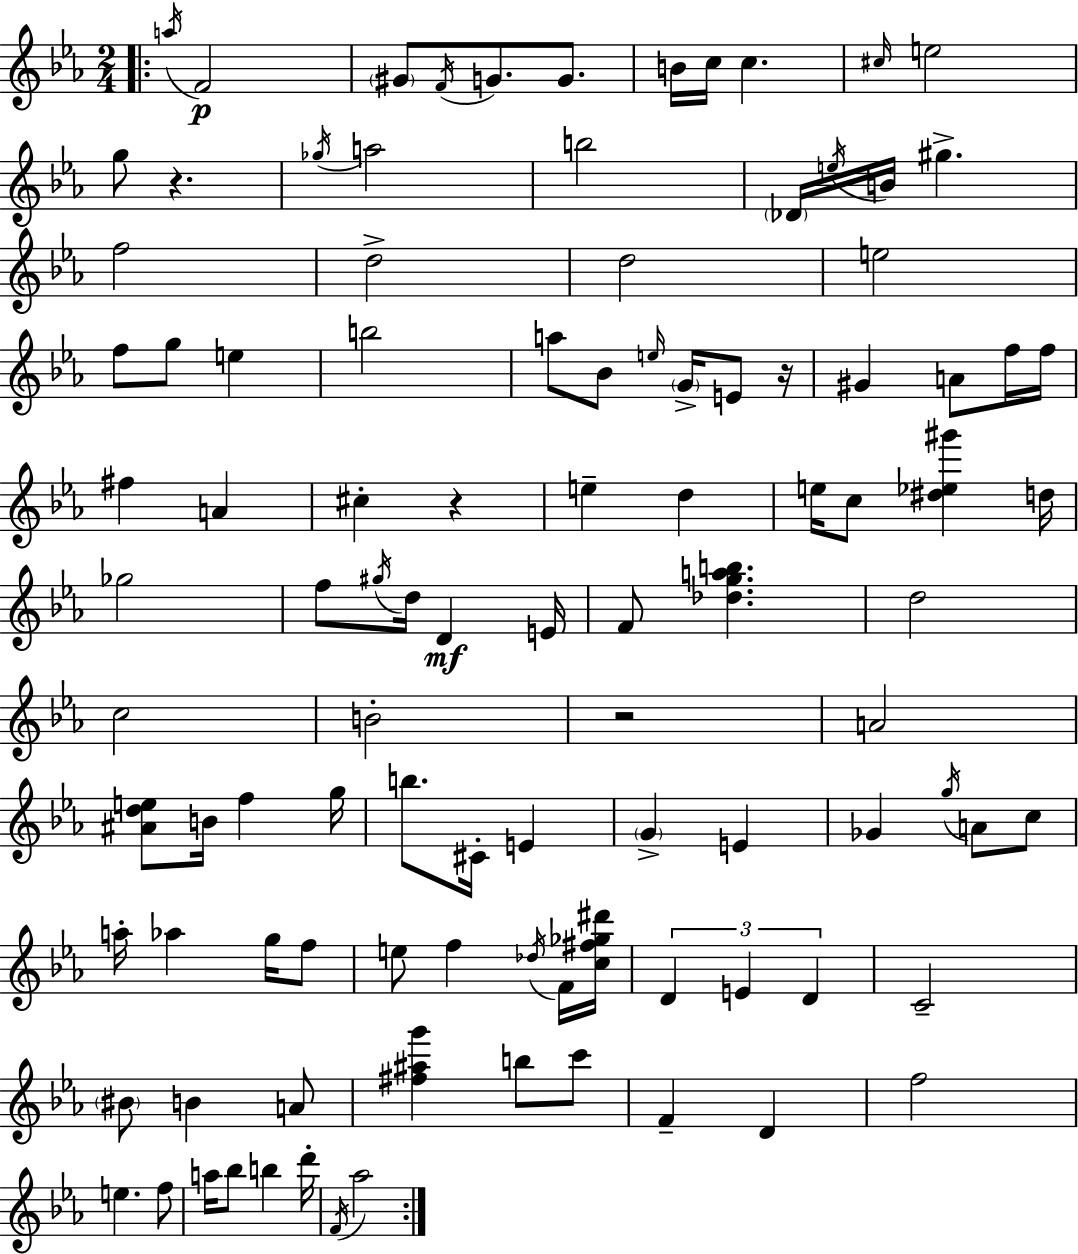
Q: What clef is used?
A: treble